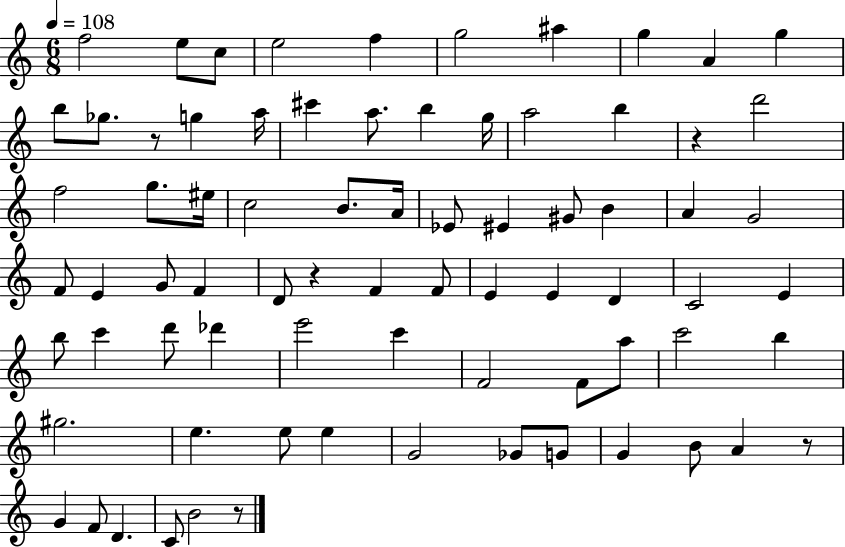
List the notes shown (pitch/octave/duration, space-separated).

F5/h E5/e C5/e E5/h F5/q G5/h A#5/q G5/q A4/q G5/q B5/e Gb5/e. R/e G5/q A5/s C#6/q A5/e. B5/q G5/s A5/h B5/q R/q D6/h F5/h G5/e. E#5/s C5/h B4/e. A4/s Eb4/e E#4/q G#4/e B4/q A4/q G4/h F4/e E4/q G4/e F4/q D4/e R/q F4/q F4/e E4/q E4/q D4/q C4/h E4/q B5/e C6/q D6/e Db6/q E6/h C6/q F4/h F4/e A5/e C6/h B5/q G#5/h. E5/q. E5/e E5/q G4/h Gb4/e G4/e G4/q B4/e A4/q R/e G4/q F4/e D4/q. C4/e B4/h R/e